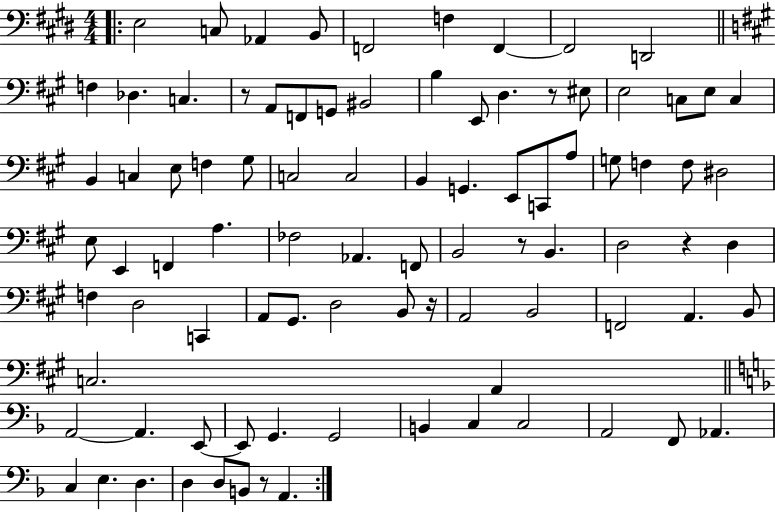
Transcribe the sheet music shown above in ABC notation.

X:1
T:
M:4/4
L:1/8
K:E clef=bass
|: E,4 =C, _A,,2 B,, | =F,,4 =F,2 =F,,2- | =F,,4 =D,,4 ||
K:A clef=bass
=F,2 _D,3 =C,3 | z A,, =F,, =G,, ^B,,4 | B,2 E,, D,3 z ^E, | E,4 =C, E, =C,2 |
B,,2 =C,2 E, =F,2 G, | =C,4 =C,4 | B,,2 =G,,3 E,, =C,, A, | =G, =F,2 =F, ^D,4 |
E, E,,2 =F,,2 A,3 | _F,4 _A,,3 =F,, | B,,4 z B,,3 | D,4 z2 D,2 |
=F,2 D,4 =C,,2 | A,, G,,3/2 D,4 B,, z/2 | A,,4 B,,4 | =F,,4 A,,3 B,, |
=C,6 A,,2 ||
K:Dm clef=bass
A,,4- A,,3 E,,- | E,, G,,3 G,,4 | =B,,2 C,2 C,4 | A,,4 F,, _A,,3 |
C,2 E,3 D,3 | D,2 D, =B,, z A,,3 :|